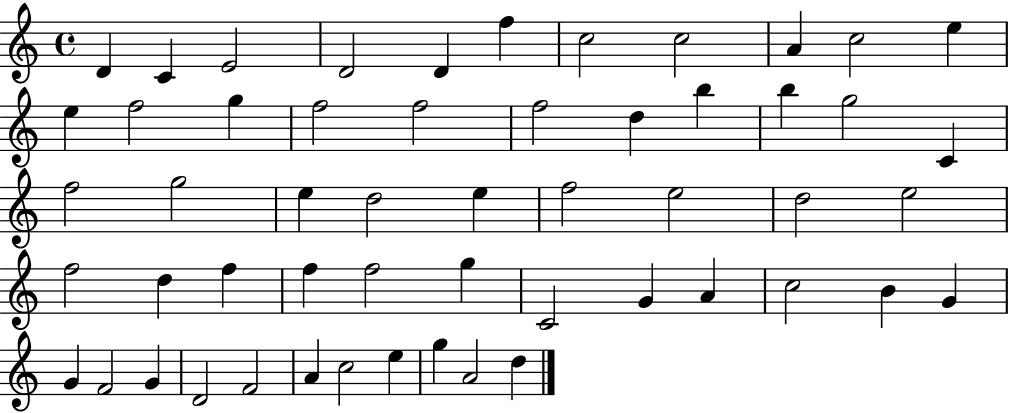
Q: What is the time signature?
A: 4/4